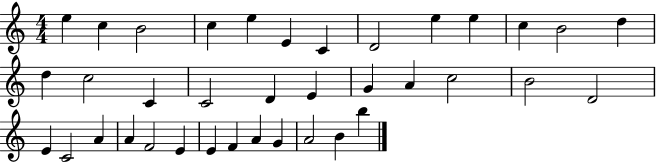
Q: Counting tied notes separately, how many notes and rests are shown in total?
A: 37